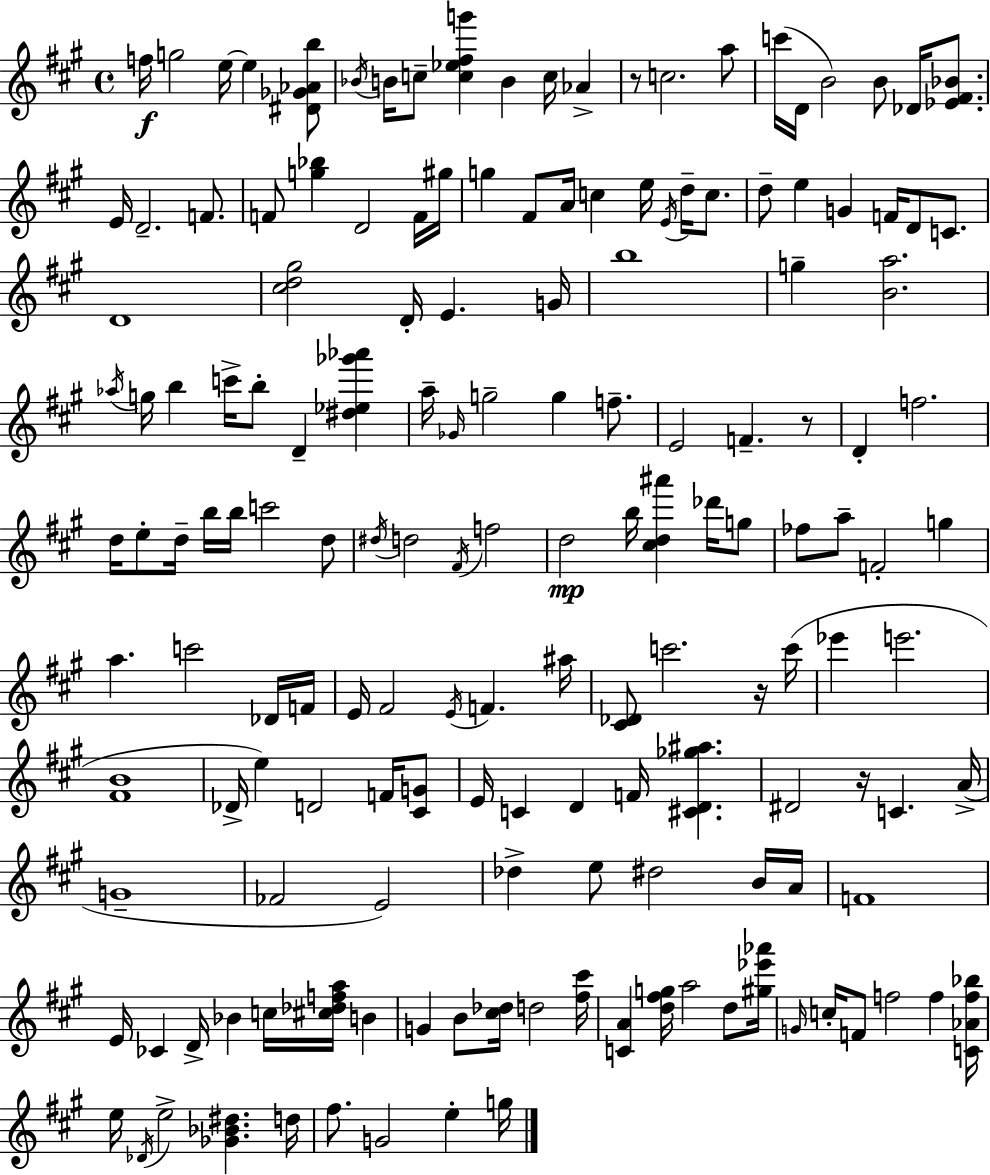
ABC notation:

X:1
T:
M:C
L:1/8
K:A
!f!=f/2 =g4 e/2- e2 [^D_G_Ab] | {/_B/2} =B/2 !tenuto!=c [=c_ef=g']2 =B2 =c/2 !accent!_A2 | z =c6 a | (=c'/2 D/2 B4) B _D/2 [_EF_B]3/2 |
E/2 !tenuto!D6 =F3/2 | =F [=g_b]2 D4 =F/2 ^g/2 | =g2 F A/2 =c2 e/2 {/E/2} !tenuto!d/2 =c3/2 | !tenuto!d e2 =G2 =F/2 D =C3/2 |
D8 | [cdg]4 .D/2 E3 =G/2 | b8 | !tenuto!=g2 [Ba]6 |
{/_a/2} =g/2 b2 !accent!=c'/2 .b !tenuto!D2 [^d_e_g'_a']2 | !tenuto!a/2 {_G/2} !tenuto!=g4 =g2 !tenuto!=f3/2 | E4 !tenuto!=F3 z | .D2 =f6 |
d/2 .e !tenuto!d/2 b/2 b/2 =c'4 d | {/^d/2} =d4 {/F/2} =f4 | !mp!d4 b/2 [cd^a']2 _d'/2 =g | _f !tenuto!a .=F4 =g2 |
a3 =c'4 _D/2 =F/2 | E/2 F4 {/E/2} =F3 ^a/2 | [C_D] =c'6 z/2 (=c'/2 | _e'2 =e'6 |
[FB]8 | !accent!_D/2 e2) =D4 =F/2 [C=G] | E/2 =C2 D2 =F/2 [^CD_g^a]3 | ^D4 z/2 =C3 (!accent!A/2 |
!tenuto!=G8 | _F4 E4) | !accent!_d2 e ^d4 B/2 A/2 | =F8 |
E/2 _C2 !accent!D/2 _B2 =c/2 [^c_d=fa]/2 =B2 | =G2 B [c_d]/2 =d4 [fc']/2 | [=CA]2 [df=g]/2 a4 d [^g_e'_a']/2 | {=G/2} .=c/2 =F =f4 =f2 [=C_A=f_b]/2 |
e/2 {/_D/2} !accent!e4 [_G_B^d]3 =d/2 | f3/2 =G4 .e2 =g/2 |]